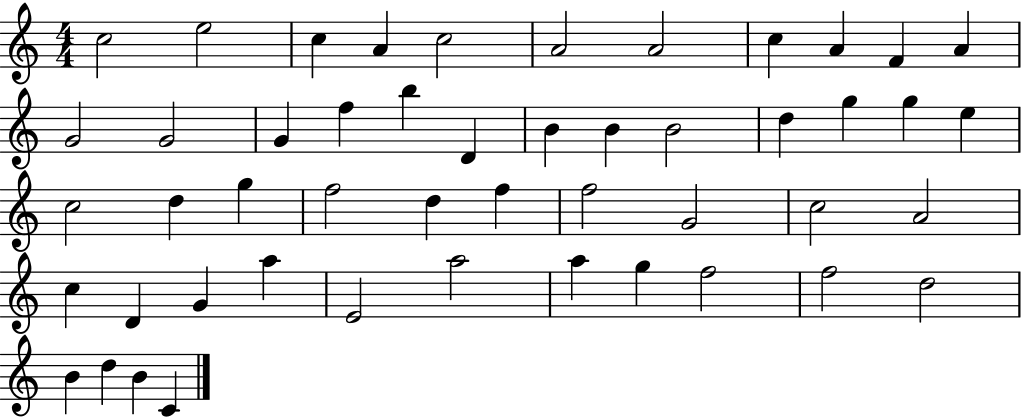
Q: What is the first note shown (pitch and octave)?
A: C5